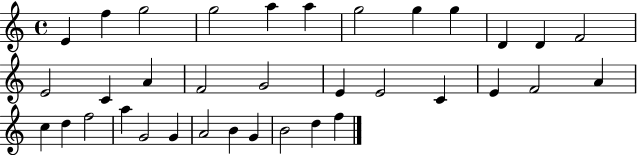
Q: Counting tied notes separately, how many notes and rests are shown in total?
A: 35